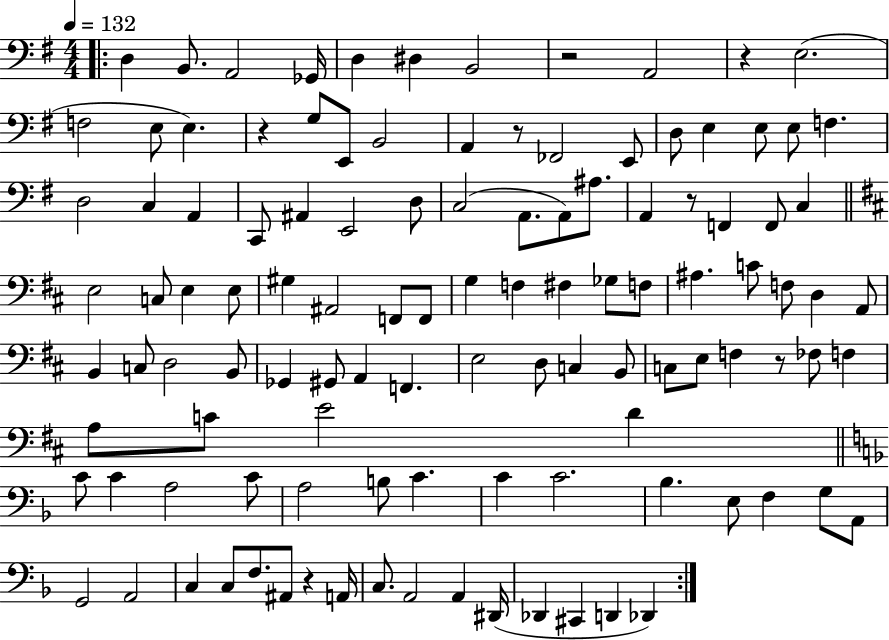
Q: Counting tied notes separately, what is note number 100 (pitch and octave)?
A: A2